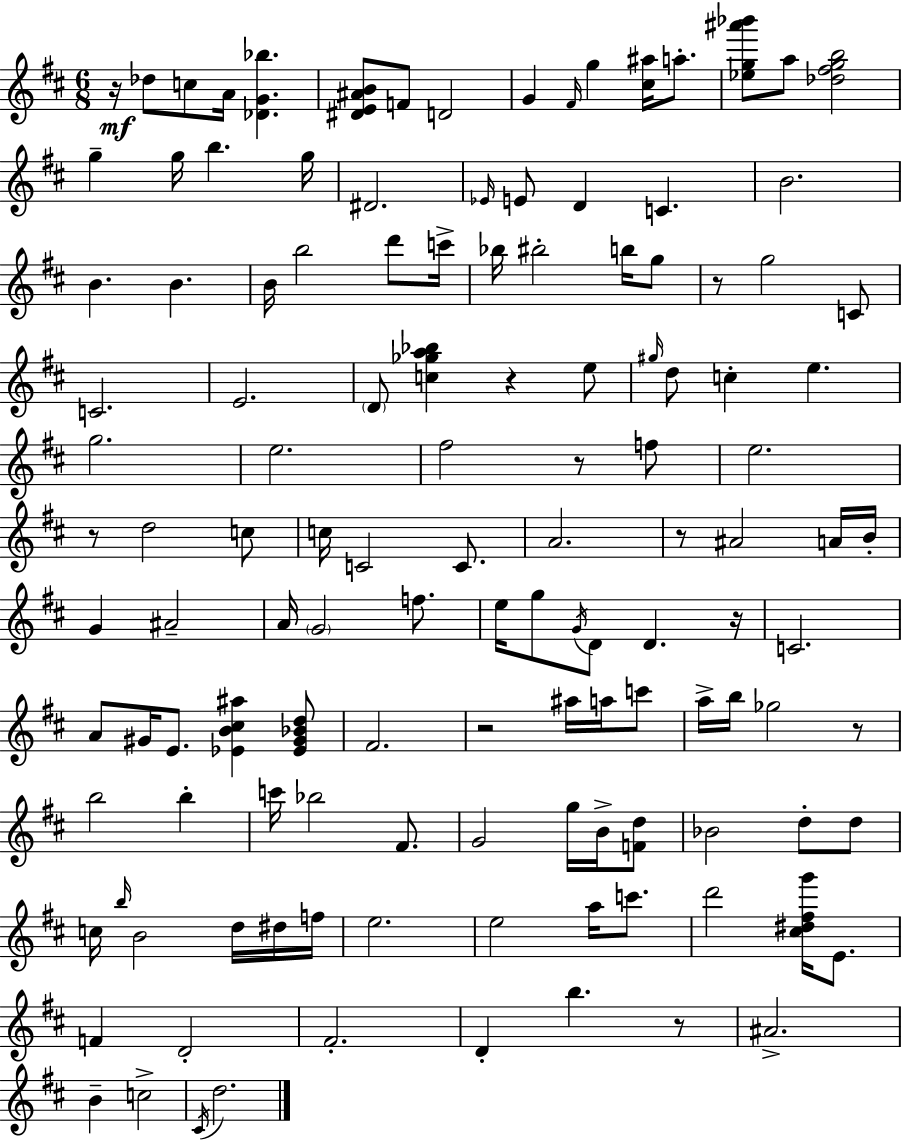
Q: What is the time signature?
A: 6/8